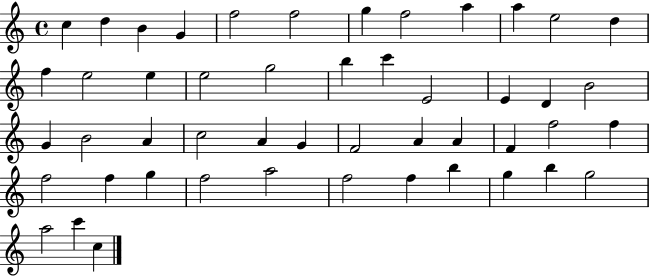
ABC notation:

X:1
T:
M:C
L:1/8
K:C
c2 d2 B2 G2 | f4 f4 | g2 f4 a2 | a2 e4 d2 |
f2 e4 e2 | e4 g4 | b2 c'2 E4 | E2 D2 B4 |
G2 B4 A2 | c4 A2 G2 | F4 A2 A2 | F2 f4 f2 |
f4 f2 g2 | f4 a4 | f4 f2 b2 | g2 b2 g4 |
a4 c'2 c2 |]